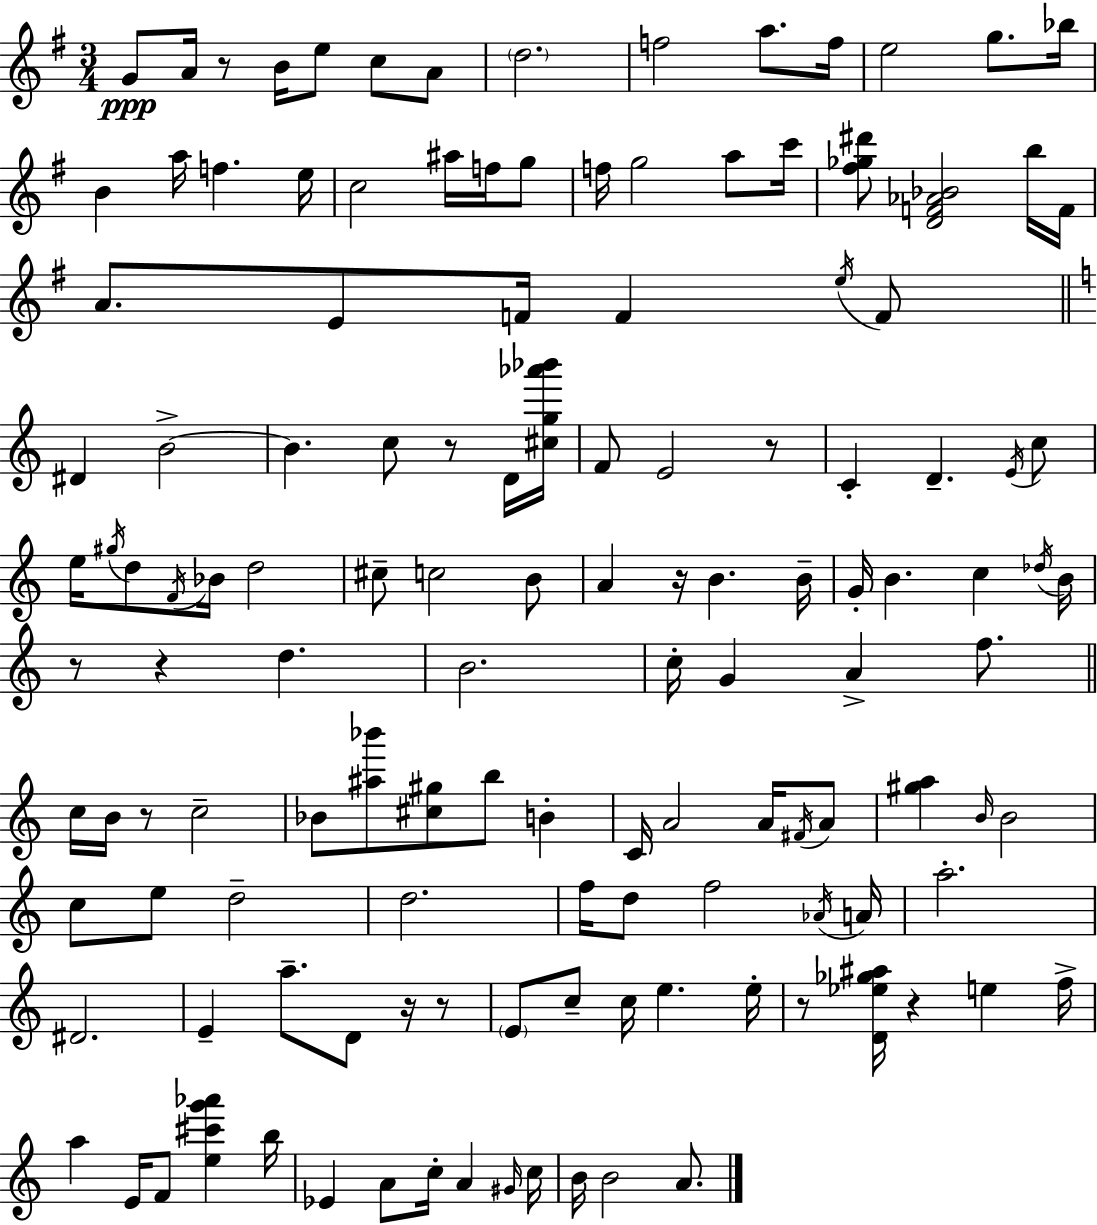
{
  \clef treble
  \numericTimeSignature
  \time 3/4
  \key e \minor
  g'8\ppp a'16 r8 b'16 e''8 c''8 a'8 | \parenthesize d''2. | f''2 a''8. f''16 | e''2 g''8. bes''16 | \break b'4 a''16 f''4. e''16 | c''2 ais''16 f''16 g''8 | f''16 g''2 a''8 c'''16 | <fis'' ges'' dis'''>8 <d' f' aes' bes'>2 b''16 f'16 | \break a'8. e'8 f'16 f'4 \acciaccatura { e''16 } f'8 | \bar "||" \break \key c \major dis'4 b'2->~ | b'4. c''8 r8 d'16 <cis'' g'' aes''' bes'''>16 | f'8 e'2 r8 | c'4-. d'4.-- \acciaccatura { e'16 } c''8 | \break e''16 \acciaccatura { gis''16 } d''8 \acciaccatura { f'16 } bes'16 d''2 | cis''8-- c''2 b'8 | a'4 r16 b'4. b'16-- | g'16-. b'4. c''4 \acciaccatura { des''16 } b'16 | \break r8 r4 d''4. | b'2. | c''16-. g'4 a'4-> f''8. | \bar "||" \break \key c \major c''16 b'16 r8 c''2-- | bes'8 <ais'' bes'''>8 <cis'' gis''>8 b''8 b'4-. | c'16 a'2 a'16 \acciaccatura { fis'16 } a'8 | <gis'' a''>4 \grace { b'16 } b'2 | \break c''8 e''8 d''2-- | d''2. | f''16 d''8 f''2 \acciaccatura { aes'16 } a'16 | a''2.-. | \break dis'2. | e'4-- a''8.-- d'8 r16 r8 | \parenthesize e'8 c''8-- c''16 e''4. e''16-. | r8 <d' ees'' ges'' ais''>16 r4 e''4 f''16-> | \break a''4 e'16 f'8 <e'' cis''' g''' aes'''>4 b''16 | ees'4 a'8 c''16-. a'4 \grace { gis'16 } c''16 | b'16 b'2 a'8. | \bar "|."
}